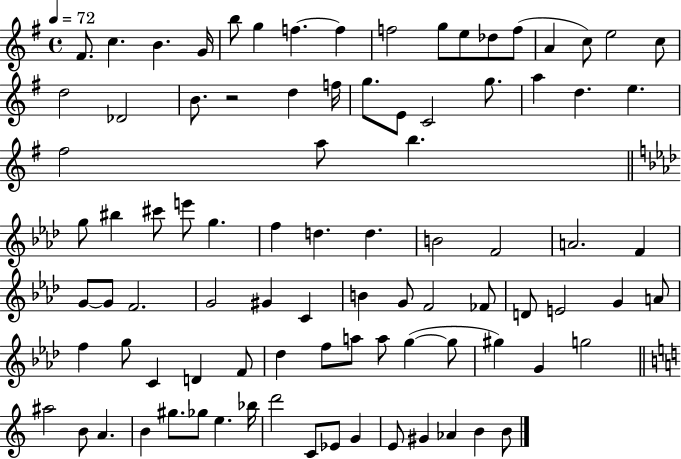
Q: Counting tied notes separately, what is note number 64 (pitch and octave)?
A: Db5